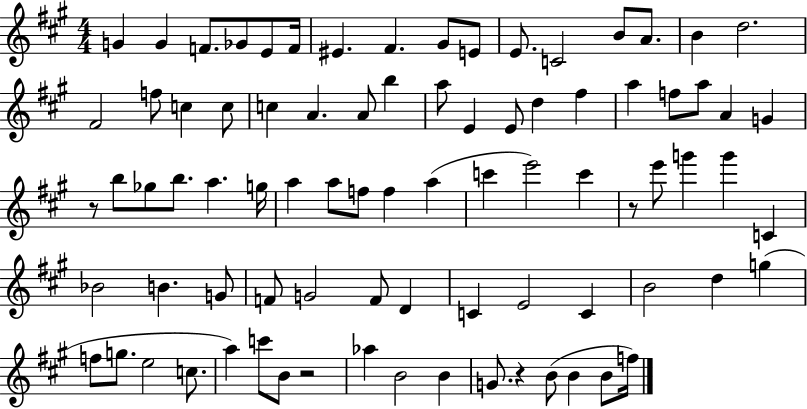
G4/q G4/q F4/e. Gb4/e E4/e F4/s E#4/q. F#4/q. G#4/e E4/e E4/e. C4/h B4/e A4/e. B4/q D5/h. F#4/h F5/e C5/q C5/e C5/q A4/q. A4/e B5/q A5/e E4/q E4/e D5/q F#5/q A5/q F5/e A5/e A4/q G4/q R/e B5/e Gb5/e B5/e. A5/q. G5/s A5/q A5/e F5/e F5/q A5/q C6/q E6/h C6/q R/e E6/e G6/q G6/q C4/q Bb4/h B4/q. G4/e F4/e G4/h F4/e D4/q C4/q E4/h C4/q B4/h D5/q G5/q F5/e G5/e. E5/h C5/e. A5/q C6/e B4/e R/h Ab5/q B4/h B4/q G4/e. R/q B4/e B4/q B4/e F5/s